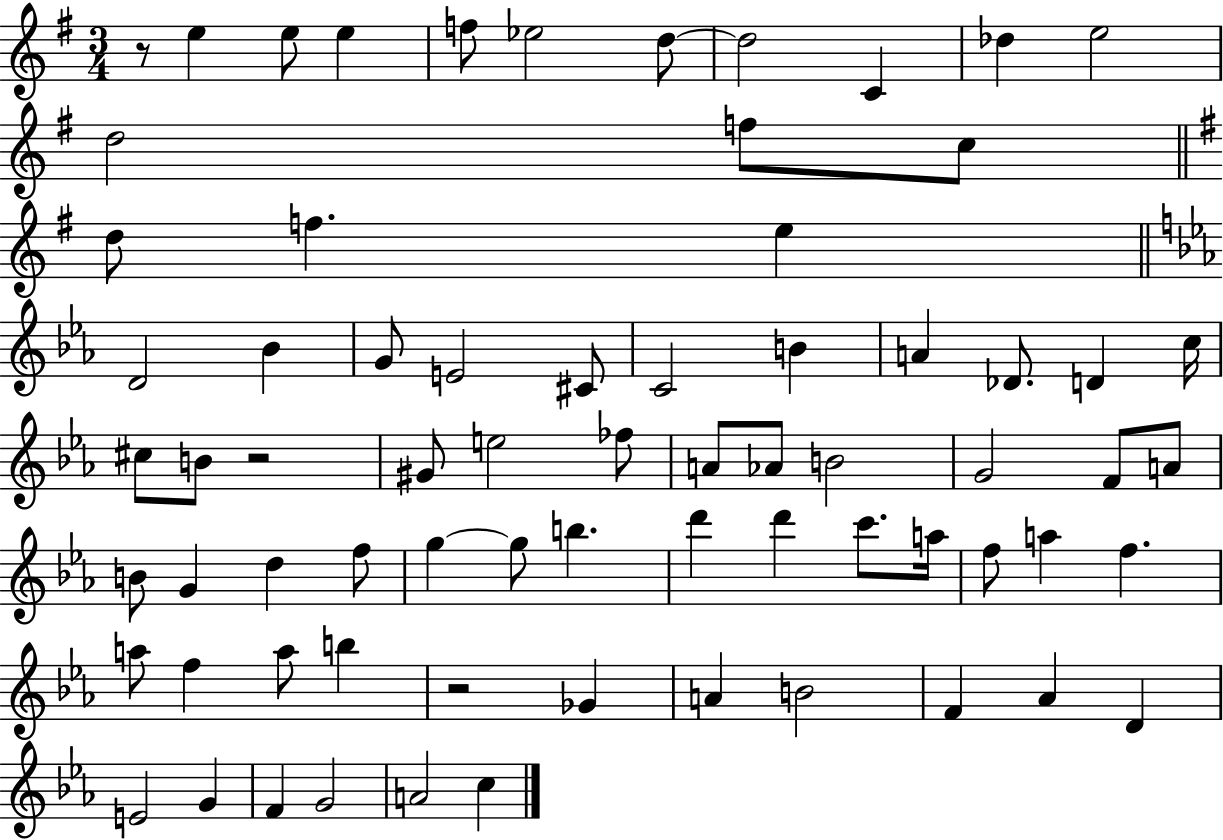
R/e E5/q E5/e E5/q F5/e Eb5/h D5/e D5/h C4/q Db5/q E5/h D5/h F5/e C5/e D5/e F5/q. E5/q D4/h Bb4/q G4/e E4/h C#4/e C4/h B4/q A4/q Db4/e. D4/q C5/s C#5/e B4/e R/h G#4/e E5/h Fb5/e A4/e Ab4/e B4/h G4/h F4/e A4/e B4/e G4/q D5/q F5/e G5/q G5/e B5/q. D6/q D6/q C6/e. A5/s F5/e A5/q F5/q. A5/e F5/q A5/e B5/q R/h Gb4/q A4/q B4/h F4/q Ab4/q D4/q E4/h G4/q F4/q G4/h A4/h C5/q